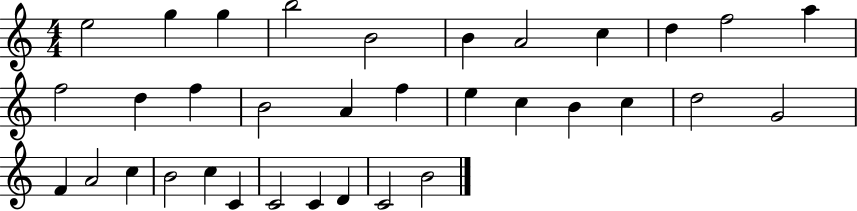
{
  \clef treble
  \numericTimeSignature
  \time 4/4
  \key c \major
  e''2 g''4 g''4 | b''2 b'2 | b'4 a'2 c''4 | d''4 f''2 a''4 | \break f''2 d''4 f''4 | b'2 a'4 f''4 | e''4 c''4 b'4 c''4 | d''2 g'2 | \break f'4 a'2 c''4 | b'2 c''4 c'4 | c'2 c'4 d'4 | c'2 b'2 | \break \bar "|."
}